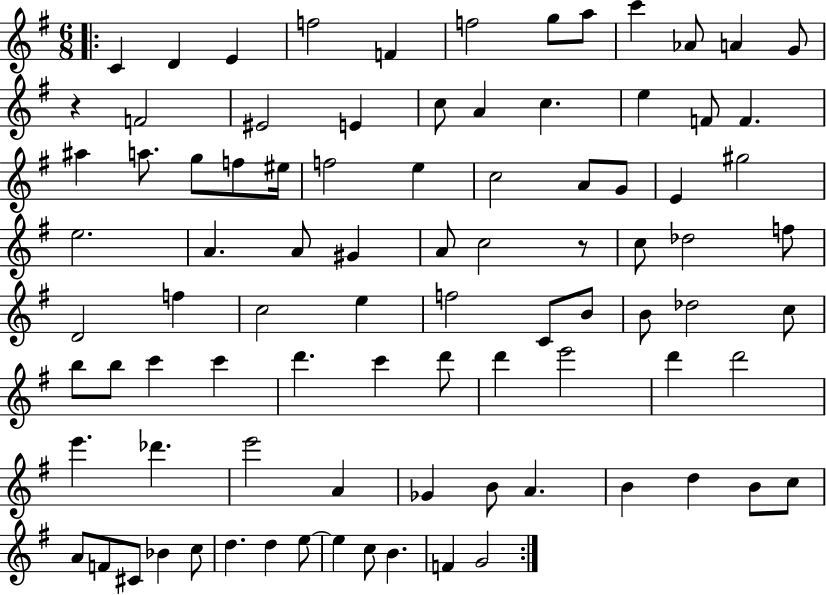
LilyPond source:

{
  \clef treble
  \numericTimeSignature
  \time 6/8
  \key g \major
  \repeat volta 2 { \bar ".|:" c'4 d'4 e'4 | f''2 f'4 | f''2 g''8 a''8 | c'''4 aes'8 a'4 g'8 | \break r4 f'2 | eis'2 e'4 | c''8 a'4 c''4. | e''4 f'8 f'4. | \break ais''4 a''8. g''8 f''8 eis''16 | f''2 e''4 | c''2 a'8 g'8 | e'4 gis''2 | \break e''2. | a'4. a'8 gis'4 | a'8 c''2 r8 | c''8 des''2 f''8 | \break d'2 f''4 | c''2 e''4 | f''2 c'8 b'8 | b'8 des''2 c''8 | \break b''8 b''8 c'''4 c'''4 | d'''4. c'''4 d'''8 | d'''4 e'''2 | d'''4 d'''2 | \break e'''4. des'''4. | e'''2 a'4 | ges'4 b'8 a'4. | b'4 d''4 b'8 c''8 | \break a'8 f'8 cis'8 bes'4 c''8 | d''4. d''4 e''8~ | e''4 c''8 b'4. | f'4 g'2 | \break }
}